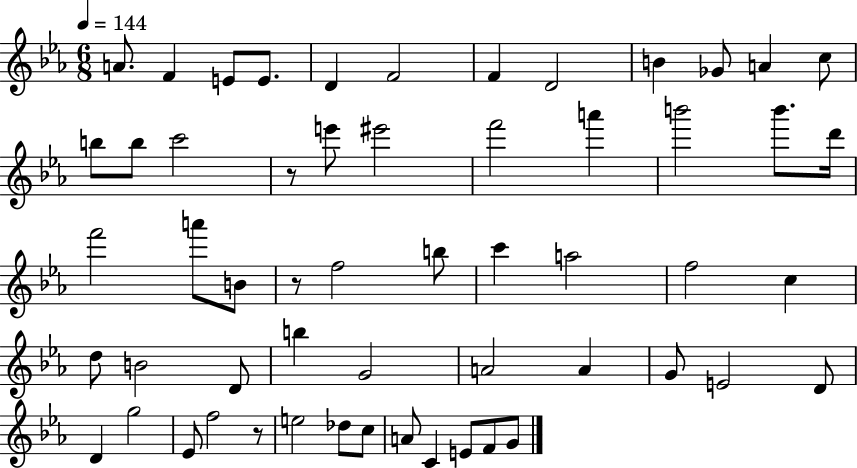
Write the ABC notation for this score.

X:1
T:
M:6/8
L:1/8
Q:1/4=144
K:Eb
=A3/2 F2 =E =E3/2 | D2 F4 | F2 D4 | =B2 _G =A2 c |
=b =b c'4 | z =e' ^e'4 | f'4 =a'2 | =b'4 =b'3/2 d'/2 |
f'4 =a' =B | z f4 =b | c'2 =a4 | f4 c2 |
d =B4 D | =b2 G4 | =A4 =A2 | G =E4 D |
D2 g4 | E f4 z | =e4 _d c | =A C2 =E F G |]